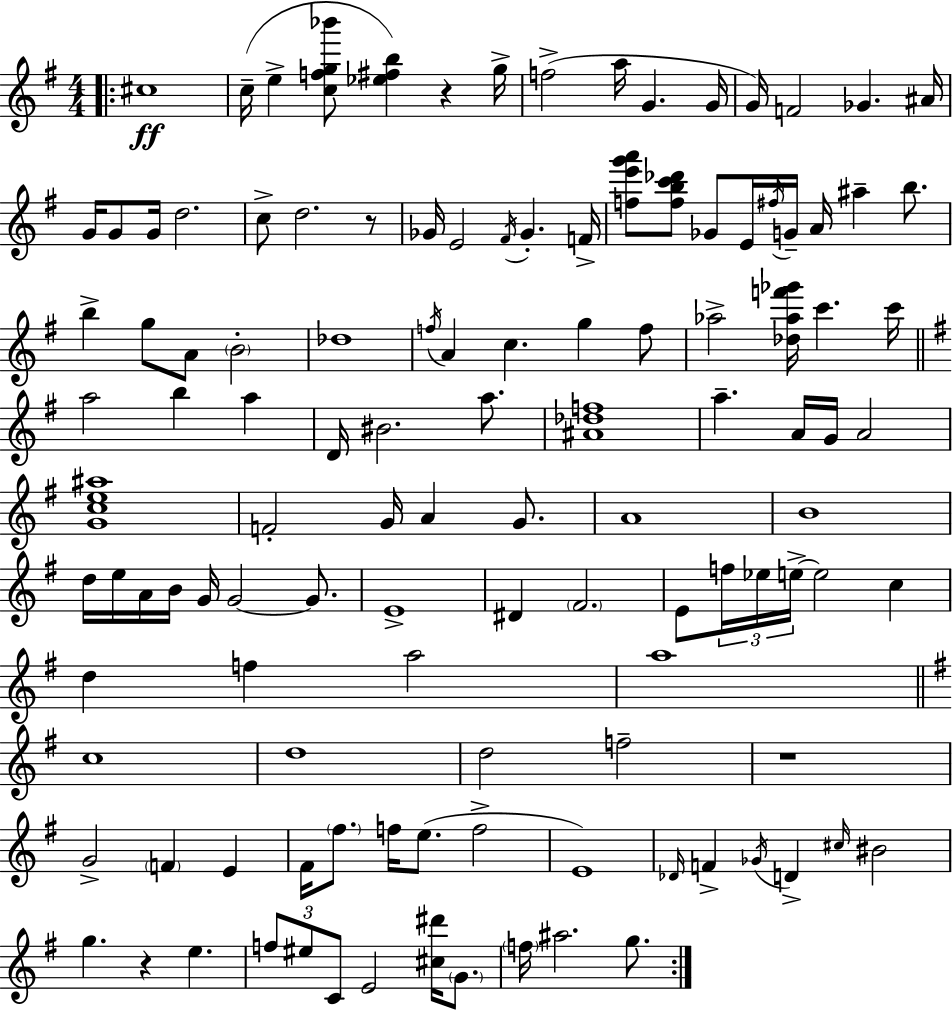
C#5/w C5/s E5/q [C5,F5,G5,Bb6]/e [Eb5,F#5,B5]/q R/q G5/s F5/h A5/s G4/q. G4/s G4/s F4/h Gb4/q. A#4/s G4/s G4/e G4/s D5/h. C5/e D5/h. R/e Gb4/s E4/h {F#4/s} Gb4/q. F4/s [F5,E6,G6,A6]/e [F5,B5,C6,Db6]/e Gb4/e E4/s {F#5/s} G4/s A4/s A#5/q B5/e. B5/q G5/e A4/e B4/h Db5/w {F5/s} A4/q C5/q. G5/q F5/e Ab5/h [Db5,Ab5,F6,Gb6]/s C6/q. C6/s A5/h B5/q A5/q D4/s B#4/h. A5/e. [A#4,Db5,F5]/w A5/q. A4/s G4/s A4/h [G4,C5,E5,A#5]/w F4/h G4/s A4/q G4/e. A4/w B4/w D5/s E5/s A4/s B4/s G4/s G4/h G4/e. E4/w D#4/q F#4/h. E4/e 3(F5/s Eb5/s E5/s) E5/h C5/q D5/q F5/q A5/h A5/w C5/w D5/w D5/h F5/h R/w G4/h F4/q E4/q F#4/s F#5/e. F5/s E5/e. F5/h E4/w {Db4/s} F4/q {Gb4/s} D4/q {C#5/s} B#4/h G5/q. R/q E5/q. 3(F5/e E#5/e C4/e) E4/h [C#5,D#6]/s G4/e. F5/s A#5/h. G5/e.